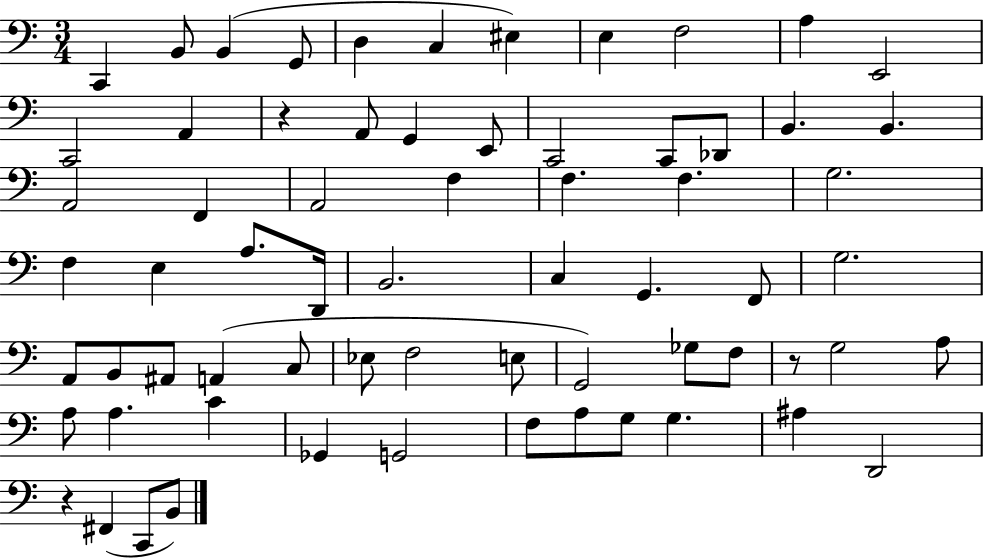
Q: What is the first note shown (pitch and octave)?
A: C2